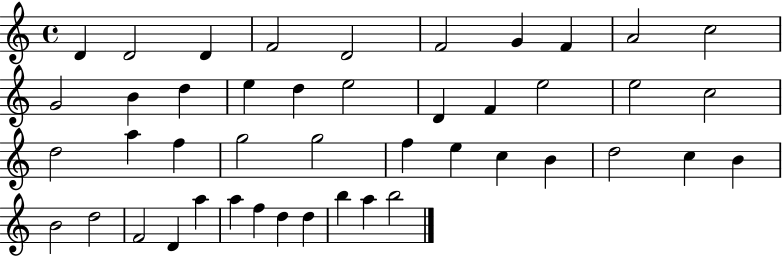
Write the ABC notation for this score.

X:1
T:
M:C
L:1/8
K:C
D2 D4 D2 | F4 D4 | F4 G2 F2 | A4 c4 |
G4 B2 d2 | e2 d2 e4 | D2 F2 e4 | e4 c4 |
d4 a2 f2 | g4 g4 | f2 e2 c2 B2 | d4 c2 B2 |
B4 d4 | F4 D2 a2 | a2 f2 d2 d2 | b2 a2 b4 |]